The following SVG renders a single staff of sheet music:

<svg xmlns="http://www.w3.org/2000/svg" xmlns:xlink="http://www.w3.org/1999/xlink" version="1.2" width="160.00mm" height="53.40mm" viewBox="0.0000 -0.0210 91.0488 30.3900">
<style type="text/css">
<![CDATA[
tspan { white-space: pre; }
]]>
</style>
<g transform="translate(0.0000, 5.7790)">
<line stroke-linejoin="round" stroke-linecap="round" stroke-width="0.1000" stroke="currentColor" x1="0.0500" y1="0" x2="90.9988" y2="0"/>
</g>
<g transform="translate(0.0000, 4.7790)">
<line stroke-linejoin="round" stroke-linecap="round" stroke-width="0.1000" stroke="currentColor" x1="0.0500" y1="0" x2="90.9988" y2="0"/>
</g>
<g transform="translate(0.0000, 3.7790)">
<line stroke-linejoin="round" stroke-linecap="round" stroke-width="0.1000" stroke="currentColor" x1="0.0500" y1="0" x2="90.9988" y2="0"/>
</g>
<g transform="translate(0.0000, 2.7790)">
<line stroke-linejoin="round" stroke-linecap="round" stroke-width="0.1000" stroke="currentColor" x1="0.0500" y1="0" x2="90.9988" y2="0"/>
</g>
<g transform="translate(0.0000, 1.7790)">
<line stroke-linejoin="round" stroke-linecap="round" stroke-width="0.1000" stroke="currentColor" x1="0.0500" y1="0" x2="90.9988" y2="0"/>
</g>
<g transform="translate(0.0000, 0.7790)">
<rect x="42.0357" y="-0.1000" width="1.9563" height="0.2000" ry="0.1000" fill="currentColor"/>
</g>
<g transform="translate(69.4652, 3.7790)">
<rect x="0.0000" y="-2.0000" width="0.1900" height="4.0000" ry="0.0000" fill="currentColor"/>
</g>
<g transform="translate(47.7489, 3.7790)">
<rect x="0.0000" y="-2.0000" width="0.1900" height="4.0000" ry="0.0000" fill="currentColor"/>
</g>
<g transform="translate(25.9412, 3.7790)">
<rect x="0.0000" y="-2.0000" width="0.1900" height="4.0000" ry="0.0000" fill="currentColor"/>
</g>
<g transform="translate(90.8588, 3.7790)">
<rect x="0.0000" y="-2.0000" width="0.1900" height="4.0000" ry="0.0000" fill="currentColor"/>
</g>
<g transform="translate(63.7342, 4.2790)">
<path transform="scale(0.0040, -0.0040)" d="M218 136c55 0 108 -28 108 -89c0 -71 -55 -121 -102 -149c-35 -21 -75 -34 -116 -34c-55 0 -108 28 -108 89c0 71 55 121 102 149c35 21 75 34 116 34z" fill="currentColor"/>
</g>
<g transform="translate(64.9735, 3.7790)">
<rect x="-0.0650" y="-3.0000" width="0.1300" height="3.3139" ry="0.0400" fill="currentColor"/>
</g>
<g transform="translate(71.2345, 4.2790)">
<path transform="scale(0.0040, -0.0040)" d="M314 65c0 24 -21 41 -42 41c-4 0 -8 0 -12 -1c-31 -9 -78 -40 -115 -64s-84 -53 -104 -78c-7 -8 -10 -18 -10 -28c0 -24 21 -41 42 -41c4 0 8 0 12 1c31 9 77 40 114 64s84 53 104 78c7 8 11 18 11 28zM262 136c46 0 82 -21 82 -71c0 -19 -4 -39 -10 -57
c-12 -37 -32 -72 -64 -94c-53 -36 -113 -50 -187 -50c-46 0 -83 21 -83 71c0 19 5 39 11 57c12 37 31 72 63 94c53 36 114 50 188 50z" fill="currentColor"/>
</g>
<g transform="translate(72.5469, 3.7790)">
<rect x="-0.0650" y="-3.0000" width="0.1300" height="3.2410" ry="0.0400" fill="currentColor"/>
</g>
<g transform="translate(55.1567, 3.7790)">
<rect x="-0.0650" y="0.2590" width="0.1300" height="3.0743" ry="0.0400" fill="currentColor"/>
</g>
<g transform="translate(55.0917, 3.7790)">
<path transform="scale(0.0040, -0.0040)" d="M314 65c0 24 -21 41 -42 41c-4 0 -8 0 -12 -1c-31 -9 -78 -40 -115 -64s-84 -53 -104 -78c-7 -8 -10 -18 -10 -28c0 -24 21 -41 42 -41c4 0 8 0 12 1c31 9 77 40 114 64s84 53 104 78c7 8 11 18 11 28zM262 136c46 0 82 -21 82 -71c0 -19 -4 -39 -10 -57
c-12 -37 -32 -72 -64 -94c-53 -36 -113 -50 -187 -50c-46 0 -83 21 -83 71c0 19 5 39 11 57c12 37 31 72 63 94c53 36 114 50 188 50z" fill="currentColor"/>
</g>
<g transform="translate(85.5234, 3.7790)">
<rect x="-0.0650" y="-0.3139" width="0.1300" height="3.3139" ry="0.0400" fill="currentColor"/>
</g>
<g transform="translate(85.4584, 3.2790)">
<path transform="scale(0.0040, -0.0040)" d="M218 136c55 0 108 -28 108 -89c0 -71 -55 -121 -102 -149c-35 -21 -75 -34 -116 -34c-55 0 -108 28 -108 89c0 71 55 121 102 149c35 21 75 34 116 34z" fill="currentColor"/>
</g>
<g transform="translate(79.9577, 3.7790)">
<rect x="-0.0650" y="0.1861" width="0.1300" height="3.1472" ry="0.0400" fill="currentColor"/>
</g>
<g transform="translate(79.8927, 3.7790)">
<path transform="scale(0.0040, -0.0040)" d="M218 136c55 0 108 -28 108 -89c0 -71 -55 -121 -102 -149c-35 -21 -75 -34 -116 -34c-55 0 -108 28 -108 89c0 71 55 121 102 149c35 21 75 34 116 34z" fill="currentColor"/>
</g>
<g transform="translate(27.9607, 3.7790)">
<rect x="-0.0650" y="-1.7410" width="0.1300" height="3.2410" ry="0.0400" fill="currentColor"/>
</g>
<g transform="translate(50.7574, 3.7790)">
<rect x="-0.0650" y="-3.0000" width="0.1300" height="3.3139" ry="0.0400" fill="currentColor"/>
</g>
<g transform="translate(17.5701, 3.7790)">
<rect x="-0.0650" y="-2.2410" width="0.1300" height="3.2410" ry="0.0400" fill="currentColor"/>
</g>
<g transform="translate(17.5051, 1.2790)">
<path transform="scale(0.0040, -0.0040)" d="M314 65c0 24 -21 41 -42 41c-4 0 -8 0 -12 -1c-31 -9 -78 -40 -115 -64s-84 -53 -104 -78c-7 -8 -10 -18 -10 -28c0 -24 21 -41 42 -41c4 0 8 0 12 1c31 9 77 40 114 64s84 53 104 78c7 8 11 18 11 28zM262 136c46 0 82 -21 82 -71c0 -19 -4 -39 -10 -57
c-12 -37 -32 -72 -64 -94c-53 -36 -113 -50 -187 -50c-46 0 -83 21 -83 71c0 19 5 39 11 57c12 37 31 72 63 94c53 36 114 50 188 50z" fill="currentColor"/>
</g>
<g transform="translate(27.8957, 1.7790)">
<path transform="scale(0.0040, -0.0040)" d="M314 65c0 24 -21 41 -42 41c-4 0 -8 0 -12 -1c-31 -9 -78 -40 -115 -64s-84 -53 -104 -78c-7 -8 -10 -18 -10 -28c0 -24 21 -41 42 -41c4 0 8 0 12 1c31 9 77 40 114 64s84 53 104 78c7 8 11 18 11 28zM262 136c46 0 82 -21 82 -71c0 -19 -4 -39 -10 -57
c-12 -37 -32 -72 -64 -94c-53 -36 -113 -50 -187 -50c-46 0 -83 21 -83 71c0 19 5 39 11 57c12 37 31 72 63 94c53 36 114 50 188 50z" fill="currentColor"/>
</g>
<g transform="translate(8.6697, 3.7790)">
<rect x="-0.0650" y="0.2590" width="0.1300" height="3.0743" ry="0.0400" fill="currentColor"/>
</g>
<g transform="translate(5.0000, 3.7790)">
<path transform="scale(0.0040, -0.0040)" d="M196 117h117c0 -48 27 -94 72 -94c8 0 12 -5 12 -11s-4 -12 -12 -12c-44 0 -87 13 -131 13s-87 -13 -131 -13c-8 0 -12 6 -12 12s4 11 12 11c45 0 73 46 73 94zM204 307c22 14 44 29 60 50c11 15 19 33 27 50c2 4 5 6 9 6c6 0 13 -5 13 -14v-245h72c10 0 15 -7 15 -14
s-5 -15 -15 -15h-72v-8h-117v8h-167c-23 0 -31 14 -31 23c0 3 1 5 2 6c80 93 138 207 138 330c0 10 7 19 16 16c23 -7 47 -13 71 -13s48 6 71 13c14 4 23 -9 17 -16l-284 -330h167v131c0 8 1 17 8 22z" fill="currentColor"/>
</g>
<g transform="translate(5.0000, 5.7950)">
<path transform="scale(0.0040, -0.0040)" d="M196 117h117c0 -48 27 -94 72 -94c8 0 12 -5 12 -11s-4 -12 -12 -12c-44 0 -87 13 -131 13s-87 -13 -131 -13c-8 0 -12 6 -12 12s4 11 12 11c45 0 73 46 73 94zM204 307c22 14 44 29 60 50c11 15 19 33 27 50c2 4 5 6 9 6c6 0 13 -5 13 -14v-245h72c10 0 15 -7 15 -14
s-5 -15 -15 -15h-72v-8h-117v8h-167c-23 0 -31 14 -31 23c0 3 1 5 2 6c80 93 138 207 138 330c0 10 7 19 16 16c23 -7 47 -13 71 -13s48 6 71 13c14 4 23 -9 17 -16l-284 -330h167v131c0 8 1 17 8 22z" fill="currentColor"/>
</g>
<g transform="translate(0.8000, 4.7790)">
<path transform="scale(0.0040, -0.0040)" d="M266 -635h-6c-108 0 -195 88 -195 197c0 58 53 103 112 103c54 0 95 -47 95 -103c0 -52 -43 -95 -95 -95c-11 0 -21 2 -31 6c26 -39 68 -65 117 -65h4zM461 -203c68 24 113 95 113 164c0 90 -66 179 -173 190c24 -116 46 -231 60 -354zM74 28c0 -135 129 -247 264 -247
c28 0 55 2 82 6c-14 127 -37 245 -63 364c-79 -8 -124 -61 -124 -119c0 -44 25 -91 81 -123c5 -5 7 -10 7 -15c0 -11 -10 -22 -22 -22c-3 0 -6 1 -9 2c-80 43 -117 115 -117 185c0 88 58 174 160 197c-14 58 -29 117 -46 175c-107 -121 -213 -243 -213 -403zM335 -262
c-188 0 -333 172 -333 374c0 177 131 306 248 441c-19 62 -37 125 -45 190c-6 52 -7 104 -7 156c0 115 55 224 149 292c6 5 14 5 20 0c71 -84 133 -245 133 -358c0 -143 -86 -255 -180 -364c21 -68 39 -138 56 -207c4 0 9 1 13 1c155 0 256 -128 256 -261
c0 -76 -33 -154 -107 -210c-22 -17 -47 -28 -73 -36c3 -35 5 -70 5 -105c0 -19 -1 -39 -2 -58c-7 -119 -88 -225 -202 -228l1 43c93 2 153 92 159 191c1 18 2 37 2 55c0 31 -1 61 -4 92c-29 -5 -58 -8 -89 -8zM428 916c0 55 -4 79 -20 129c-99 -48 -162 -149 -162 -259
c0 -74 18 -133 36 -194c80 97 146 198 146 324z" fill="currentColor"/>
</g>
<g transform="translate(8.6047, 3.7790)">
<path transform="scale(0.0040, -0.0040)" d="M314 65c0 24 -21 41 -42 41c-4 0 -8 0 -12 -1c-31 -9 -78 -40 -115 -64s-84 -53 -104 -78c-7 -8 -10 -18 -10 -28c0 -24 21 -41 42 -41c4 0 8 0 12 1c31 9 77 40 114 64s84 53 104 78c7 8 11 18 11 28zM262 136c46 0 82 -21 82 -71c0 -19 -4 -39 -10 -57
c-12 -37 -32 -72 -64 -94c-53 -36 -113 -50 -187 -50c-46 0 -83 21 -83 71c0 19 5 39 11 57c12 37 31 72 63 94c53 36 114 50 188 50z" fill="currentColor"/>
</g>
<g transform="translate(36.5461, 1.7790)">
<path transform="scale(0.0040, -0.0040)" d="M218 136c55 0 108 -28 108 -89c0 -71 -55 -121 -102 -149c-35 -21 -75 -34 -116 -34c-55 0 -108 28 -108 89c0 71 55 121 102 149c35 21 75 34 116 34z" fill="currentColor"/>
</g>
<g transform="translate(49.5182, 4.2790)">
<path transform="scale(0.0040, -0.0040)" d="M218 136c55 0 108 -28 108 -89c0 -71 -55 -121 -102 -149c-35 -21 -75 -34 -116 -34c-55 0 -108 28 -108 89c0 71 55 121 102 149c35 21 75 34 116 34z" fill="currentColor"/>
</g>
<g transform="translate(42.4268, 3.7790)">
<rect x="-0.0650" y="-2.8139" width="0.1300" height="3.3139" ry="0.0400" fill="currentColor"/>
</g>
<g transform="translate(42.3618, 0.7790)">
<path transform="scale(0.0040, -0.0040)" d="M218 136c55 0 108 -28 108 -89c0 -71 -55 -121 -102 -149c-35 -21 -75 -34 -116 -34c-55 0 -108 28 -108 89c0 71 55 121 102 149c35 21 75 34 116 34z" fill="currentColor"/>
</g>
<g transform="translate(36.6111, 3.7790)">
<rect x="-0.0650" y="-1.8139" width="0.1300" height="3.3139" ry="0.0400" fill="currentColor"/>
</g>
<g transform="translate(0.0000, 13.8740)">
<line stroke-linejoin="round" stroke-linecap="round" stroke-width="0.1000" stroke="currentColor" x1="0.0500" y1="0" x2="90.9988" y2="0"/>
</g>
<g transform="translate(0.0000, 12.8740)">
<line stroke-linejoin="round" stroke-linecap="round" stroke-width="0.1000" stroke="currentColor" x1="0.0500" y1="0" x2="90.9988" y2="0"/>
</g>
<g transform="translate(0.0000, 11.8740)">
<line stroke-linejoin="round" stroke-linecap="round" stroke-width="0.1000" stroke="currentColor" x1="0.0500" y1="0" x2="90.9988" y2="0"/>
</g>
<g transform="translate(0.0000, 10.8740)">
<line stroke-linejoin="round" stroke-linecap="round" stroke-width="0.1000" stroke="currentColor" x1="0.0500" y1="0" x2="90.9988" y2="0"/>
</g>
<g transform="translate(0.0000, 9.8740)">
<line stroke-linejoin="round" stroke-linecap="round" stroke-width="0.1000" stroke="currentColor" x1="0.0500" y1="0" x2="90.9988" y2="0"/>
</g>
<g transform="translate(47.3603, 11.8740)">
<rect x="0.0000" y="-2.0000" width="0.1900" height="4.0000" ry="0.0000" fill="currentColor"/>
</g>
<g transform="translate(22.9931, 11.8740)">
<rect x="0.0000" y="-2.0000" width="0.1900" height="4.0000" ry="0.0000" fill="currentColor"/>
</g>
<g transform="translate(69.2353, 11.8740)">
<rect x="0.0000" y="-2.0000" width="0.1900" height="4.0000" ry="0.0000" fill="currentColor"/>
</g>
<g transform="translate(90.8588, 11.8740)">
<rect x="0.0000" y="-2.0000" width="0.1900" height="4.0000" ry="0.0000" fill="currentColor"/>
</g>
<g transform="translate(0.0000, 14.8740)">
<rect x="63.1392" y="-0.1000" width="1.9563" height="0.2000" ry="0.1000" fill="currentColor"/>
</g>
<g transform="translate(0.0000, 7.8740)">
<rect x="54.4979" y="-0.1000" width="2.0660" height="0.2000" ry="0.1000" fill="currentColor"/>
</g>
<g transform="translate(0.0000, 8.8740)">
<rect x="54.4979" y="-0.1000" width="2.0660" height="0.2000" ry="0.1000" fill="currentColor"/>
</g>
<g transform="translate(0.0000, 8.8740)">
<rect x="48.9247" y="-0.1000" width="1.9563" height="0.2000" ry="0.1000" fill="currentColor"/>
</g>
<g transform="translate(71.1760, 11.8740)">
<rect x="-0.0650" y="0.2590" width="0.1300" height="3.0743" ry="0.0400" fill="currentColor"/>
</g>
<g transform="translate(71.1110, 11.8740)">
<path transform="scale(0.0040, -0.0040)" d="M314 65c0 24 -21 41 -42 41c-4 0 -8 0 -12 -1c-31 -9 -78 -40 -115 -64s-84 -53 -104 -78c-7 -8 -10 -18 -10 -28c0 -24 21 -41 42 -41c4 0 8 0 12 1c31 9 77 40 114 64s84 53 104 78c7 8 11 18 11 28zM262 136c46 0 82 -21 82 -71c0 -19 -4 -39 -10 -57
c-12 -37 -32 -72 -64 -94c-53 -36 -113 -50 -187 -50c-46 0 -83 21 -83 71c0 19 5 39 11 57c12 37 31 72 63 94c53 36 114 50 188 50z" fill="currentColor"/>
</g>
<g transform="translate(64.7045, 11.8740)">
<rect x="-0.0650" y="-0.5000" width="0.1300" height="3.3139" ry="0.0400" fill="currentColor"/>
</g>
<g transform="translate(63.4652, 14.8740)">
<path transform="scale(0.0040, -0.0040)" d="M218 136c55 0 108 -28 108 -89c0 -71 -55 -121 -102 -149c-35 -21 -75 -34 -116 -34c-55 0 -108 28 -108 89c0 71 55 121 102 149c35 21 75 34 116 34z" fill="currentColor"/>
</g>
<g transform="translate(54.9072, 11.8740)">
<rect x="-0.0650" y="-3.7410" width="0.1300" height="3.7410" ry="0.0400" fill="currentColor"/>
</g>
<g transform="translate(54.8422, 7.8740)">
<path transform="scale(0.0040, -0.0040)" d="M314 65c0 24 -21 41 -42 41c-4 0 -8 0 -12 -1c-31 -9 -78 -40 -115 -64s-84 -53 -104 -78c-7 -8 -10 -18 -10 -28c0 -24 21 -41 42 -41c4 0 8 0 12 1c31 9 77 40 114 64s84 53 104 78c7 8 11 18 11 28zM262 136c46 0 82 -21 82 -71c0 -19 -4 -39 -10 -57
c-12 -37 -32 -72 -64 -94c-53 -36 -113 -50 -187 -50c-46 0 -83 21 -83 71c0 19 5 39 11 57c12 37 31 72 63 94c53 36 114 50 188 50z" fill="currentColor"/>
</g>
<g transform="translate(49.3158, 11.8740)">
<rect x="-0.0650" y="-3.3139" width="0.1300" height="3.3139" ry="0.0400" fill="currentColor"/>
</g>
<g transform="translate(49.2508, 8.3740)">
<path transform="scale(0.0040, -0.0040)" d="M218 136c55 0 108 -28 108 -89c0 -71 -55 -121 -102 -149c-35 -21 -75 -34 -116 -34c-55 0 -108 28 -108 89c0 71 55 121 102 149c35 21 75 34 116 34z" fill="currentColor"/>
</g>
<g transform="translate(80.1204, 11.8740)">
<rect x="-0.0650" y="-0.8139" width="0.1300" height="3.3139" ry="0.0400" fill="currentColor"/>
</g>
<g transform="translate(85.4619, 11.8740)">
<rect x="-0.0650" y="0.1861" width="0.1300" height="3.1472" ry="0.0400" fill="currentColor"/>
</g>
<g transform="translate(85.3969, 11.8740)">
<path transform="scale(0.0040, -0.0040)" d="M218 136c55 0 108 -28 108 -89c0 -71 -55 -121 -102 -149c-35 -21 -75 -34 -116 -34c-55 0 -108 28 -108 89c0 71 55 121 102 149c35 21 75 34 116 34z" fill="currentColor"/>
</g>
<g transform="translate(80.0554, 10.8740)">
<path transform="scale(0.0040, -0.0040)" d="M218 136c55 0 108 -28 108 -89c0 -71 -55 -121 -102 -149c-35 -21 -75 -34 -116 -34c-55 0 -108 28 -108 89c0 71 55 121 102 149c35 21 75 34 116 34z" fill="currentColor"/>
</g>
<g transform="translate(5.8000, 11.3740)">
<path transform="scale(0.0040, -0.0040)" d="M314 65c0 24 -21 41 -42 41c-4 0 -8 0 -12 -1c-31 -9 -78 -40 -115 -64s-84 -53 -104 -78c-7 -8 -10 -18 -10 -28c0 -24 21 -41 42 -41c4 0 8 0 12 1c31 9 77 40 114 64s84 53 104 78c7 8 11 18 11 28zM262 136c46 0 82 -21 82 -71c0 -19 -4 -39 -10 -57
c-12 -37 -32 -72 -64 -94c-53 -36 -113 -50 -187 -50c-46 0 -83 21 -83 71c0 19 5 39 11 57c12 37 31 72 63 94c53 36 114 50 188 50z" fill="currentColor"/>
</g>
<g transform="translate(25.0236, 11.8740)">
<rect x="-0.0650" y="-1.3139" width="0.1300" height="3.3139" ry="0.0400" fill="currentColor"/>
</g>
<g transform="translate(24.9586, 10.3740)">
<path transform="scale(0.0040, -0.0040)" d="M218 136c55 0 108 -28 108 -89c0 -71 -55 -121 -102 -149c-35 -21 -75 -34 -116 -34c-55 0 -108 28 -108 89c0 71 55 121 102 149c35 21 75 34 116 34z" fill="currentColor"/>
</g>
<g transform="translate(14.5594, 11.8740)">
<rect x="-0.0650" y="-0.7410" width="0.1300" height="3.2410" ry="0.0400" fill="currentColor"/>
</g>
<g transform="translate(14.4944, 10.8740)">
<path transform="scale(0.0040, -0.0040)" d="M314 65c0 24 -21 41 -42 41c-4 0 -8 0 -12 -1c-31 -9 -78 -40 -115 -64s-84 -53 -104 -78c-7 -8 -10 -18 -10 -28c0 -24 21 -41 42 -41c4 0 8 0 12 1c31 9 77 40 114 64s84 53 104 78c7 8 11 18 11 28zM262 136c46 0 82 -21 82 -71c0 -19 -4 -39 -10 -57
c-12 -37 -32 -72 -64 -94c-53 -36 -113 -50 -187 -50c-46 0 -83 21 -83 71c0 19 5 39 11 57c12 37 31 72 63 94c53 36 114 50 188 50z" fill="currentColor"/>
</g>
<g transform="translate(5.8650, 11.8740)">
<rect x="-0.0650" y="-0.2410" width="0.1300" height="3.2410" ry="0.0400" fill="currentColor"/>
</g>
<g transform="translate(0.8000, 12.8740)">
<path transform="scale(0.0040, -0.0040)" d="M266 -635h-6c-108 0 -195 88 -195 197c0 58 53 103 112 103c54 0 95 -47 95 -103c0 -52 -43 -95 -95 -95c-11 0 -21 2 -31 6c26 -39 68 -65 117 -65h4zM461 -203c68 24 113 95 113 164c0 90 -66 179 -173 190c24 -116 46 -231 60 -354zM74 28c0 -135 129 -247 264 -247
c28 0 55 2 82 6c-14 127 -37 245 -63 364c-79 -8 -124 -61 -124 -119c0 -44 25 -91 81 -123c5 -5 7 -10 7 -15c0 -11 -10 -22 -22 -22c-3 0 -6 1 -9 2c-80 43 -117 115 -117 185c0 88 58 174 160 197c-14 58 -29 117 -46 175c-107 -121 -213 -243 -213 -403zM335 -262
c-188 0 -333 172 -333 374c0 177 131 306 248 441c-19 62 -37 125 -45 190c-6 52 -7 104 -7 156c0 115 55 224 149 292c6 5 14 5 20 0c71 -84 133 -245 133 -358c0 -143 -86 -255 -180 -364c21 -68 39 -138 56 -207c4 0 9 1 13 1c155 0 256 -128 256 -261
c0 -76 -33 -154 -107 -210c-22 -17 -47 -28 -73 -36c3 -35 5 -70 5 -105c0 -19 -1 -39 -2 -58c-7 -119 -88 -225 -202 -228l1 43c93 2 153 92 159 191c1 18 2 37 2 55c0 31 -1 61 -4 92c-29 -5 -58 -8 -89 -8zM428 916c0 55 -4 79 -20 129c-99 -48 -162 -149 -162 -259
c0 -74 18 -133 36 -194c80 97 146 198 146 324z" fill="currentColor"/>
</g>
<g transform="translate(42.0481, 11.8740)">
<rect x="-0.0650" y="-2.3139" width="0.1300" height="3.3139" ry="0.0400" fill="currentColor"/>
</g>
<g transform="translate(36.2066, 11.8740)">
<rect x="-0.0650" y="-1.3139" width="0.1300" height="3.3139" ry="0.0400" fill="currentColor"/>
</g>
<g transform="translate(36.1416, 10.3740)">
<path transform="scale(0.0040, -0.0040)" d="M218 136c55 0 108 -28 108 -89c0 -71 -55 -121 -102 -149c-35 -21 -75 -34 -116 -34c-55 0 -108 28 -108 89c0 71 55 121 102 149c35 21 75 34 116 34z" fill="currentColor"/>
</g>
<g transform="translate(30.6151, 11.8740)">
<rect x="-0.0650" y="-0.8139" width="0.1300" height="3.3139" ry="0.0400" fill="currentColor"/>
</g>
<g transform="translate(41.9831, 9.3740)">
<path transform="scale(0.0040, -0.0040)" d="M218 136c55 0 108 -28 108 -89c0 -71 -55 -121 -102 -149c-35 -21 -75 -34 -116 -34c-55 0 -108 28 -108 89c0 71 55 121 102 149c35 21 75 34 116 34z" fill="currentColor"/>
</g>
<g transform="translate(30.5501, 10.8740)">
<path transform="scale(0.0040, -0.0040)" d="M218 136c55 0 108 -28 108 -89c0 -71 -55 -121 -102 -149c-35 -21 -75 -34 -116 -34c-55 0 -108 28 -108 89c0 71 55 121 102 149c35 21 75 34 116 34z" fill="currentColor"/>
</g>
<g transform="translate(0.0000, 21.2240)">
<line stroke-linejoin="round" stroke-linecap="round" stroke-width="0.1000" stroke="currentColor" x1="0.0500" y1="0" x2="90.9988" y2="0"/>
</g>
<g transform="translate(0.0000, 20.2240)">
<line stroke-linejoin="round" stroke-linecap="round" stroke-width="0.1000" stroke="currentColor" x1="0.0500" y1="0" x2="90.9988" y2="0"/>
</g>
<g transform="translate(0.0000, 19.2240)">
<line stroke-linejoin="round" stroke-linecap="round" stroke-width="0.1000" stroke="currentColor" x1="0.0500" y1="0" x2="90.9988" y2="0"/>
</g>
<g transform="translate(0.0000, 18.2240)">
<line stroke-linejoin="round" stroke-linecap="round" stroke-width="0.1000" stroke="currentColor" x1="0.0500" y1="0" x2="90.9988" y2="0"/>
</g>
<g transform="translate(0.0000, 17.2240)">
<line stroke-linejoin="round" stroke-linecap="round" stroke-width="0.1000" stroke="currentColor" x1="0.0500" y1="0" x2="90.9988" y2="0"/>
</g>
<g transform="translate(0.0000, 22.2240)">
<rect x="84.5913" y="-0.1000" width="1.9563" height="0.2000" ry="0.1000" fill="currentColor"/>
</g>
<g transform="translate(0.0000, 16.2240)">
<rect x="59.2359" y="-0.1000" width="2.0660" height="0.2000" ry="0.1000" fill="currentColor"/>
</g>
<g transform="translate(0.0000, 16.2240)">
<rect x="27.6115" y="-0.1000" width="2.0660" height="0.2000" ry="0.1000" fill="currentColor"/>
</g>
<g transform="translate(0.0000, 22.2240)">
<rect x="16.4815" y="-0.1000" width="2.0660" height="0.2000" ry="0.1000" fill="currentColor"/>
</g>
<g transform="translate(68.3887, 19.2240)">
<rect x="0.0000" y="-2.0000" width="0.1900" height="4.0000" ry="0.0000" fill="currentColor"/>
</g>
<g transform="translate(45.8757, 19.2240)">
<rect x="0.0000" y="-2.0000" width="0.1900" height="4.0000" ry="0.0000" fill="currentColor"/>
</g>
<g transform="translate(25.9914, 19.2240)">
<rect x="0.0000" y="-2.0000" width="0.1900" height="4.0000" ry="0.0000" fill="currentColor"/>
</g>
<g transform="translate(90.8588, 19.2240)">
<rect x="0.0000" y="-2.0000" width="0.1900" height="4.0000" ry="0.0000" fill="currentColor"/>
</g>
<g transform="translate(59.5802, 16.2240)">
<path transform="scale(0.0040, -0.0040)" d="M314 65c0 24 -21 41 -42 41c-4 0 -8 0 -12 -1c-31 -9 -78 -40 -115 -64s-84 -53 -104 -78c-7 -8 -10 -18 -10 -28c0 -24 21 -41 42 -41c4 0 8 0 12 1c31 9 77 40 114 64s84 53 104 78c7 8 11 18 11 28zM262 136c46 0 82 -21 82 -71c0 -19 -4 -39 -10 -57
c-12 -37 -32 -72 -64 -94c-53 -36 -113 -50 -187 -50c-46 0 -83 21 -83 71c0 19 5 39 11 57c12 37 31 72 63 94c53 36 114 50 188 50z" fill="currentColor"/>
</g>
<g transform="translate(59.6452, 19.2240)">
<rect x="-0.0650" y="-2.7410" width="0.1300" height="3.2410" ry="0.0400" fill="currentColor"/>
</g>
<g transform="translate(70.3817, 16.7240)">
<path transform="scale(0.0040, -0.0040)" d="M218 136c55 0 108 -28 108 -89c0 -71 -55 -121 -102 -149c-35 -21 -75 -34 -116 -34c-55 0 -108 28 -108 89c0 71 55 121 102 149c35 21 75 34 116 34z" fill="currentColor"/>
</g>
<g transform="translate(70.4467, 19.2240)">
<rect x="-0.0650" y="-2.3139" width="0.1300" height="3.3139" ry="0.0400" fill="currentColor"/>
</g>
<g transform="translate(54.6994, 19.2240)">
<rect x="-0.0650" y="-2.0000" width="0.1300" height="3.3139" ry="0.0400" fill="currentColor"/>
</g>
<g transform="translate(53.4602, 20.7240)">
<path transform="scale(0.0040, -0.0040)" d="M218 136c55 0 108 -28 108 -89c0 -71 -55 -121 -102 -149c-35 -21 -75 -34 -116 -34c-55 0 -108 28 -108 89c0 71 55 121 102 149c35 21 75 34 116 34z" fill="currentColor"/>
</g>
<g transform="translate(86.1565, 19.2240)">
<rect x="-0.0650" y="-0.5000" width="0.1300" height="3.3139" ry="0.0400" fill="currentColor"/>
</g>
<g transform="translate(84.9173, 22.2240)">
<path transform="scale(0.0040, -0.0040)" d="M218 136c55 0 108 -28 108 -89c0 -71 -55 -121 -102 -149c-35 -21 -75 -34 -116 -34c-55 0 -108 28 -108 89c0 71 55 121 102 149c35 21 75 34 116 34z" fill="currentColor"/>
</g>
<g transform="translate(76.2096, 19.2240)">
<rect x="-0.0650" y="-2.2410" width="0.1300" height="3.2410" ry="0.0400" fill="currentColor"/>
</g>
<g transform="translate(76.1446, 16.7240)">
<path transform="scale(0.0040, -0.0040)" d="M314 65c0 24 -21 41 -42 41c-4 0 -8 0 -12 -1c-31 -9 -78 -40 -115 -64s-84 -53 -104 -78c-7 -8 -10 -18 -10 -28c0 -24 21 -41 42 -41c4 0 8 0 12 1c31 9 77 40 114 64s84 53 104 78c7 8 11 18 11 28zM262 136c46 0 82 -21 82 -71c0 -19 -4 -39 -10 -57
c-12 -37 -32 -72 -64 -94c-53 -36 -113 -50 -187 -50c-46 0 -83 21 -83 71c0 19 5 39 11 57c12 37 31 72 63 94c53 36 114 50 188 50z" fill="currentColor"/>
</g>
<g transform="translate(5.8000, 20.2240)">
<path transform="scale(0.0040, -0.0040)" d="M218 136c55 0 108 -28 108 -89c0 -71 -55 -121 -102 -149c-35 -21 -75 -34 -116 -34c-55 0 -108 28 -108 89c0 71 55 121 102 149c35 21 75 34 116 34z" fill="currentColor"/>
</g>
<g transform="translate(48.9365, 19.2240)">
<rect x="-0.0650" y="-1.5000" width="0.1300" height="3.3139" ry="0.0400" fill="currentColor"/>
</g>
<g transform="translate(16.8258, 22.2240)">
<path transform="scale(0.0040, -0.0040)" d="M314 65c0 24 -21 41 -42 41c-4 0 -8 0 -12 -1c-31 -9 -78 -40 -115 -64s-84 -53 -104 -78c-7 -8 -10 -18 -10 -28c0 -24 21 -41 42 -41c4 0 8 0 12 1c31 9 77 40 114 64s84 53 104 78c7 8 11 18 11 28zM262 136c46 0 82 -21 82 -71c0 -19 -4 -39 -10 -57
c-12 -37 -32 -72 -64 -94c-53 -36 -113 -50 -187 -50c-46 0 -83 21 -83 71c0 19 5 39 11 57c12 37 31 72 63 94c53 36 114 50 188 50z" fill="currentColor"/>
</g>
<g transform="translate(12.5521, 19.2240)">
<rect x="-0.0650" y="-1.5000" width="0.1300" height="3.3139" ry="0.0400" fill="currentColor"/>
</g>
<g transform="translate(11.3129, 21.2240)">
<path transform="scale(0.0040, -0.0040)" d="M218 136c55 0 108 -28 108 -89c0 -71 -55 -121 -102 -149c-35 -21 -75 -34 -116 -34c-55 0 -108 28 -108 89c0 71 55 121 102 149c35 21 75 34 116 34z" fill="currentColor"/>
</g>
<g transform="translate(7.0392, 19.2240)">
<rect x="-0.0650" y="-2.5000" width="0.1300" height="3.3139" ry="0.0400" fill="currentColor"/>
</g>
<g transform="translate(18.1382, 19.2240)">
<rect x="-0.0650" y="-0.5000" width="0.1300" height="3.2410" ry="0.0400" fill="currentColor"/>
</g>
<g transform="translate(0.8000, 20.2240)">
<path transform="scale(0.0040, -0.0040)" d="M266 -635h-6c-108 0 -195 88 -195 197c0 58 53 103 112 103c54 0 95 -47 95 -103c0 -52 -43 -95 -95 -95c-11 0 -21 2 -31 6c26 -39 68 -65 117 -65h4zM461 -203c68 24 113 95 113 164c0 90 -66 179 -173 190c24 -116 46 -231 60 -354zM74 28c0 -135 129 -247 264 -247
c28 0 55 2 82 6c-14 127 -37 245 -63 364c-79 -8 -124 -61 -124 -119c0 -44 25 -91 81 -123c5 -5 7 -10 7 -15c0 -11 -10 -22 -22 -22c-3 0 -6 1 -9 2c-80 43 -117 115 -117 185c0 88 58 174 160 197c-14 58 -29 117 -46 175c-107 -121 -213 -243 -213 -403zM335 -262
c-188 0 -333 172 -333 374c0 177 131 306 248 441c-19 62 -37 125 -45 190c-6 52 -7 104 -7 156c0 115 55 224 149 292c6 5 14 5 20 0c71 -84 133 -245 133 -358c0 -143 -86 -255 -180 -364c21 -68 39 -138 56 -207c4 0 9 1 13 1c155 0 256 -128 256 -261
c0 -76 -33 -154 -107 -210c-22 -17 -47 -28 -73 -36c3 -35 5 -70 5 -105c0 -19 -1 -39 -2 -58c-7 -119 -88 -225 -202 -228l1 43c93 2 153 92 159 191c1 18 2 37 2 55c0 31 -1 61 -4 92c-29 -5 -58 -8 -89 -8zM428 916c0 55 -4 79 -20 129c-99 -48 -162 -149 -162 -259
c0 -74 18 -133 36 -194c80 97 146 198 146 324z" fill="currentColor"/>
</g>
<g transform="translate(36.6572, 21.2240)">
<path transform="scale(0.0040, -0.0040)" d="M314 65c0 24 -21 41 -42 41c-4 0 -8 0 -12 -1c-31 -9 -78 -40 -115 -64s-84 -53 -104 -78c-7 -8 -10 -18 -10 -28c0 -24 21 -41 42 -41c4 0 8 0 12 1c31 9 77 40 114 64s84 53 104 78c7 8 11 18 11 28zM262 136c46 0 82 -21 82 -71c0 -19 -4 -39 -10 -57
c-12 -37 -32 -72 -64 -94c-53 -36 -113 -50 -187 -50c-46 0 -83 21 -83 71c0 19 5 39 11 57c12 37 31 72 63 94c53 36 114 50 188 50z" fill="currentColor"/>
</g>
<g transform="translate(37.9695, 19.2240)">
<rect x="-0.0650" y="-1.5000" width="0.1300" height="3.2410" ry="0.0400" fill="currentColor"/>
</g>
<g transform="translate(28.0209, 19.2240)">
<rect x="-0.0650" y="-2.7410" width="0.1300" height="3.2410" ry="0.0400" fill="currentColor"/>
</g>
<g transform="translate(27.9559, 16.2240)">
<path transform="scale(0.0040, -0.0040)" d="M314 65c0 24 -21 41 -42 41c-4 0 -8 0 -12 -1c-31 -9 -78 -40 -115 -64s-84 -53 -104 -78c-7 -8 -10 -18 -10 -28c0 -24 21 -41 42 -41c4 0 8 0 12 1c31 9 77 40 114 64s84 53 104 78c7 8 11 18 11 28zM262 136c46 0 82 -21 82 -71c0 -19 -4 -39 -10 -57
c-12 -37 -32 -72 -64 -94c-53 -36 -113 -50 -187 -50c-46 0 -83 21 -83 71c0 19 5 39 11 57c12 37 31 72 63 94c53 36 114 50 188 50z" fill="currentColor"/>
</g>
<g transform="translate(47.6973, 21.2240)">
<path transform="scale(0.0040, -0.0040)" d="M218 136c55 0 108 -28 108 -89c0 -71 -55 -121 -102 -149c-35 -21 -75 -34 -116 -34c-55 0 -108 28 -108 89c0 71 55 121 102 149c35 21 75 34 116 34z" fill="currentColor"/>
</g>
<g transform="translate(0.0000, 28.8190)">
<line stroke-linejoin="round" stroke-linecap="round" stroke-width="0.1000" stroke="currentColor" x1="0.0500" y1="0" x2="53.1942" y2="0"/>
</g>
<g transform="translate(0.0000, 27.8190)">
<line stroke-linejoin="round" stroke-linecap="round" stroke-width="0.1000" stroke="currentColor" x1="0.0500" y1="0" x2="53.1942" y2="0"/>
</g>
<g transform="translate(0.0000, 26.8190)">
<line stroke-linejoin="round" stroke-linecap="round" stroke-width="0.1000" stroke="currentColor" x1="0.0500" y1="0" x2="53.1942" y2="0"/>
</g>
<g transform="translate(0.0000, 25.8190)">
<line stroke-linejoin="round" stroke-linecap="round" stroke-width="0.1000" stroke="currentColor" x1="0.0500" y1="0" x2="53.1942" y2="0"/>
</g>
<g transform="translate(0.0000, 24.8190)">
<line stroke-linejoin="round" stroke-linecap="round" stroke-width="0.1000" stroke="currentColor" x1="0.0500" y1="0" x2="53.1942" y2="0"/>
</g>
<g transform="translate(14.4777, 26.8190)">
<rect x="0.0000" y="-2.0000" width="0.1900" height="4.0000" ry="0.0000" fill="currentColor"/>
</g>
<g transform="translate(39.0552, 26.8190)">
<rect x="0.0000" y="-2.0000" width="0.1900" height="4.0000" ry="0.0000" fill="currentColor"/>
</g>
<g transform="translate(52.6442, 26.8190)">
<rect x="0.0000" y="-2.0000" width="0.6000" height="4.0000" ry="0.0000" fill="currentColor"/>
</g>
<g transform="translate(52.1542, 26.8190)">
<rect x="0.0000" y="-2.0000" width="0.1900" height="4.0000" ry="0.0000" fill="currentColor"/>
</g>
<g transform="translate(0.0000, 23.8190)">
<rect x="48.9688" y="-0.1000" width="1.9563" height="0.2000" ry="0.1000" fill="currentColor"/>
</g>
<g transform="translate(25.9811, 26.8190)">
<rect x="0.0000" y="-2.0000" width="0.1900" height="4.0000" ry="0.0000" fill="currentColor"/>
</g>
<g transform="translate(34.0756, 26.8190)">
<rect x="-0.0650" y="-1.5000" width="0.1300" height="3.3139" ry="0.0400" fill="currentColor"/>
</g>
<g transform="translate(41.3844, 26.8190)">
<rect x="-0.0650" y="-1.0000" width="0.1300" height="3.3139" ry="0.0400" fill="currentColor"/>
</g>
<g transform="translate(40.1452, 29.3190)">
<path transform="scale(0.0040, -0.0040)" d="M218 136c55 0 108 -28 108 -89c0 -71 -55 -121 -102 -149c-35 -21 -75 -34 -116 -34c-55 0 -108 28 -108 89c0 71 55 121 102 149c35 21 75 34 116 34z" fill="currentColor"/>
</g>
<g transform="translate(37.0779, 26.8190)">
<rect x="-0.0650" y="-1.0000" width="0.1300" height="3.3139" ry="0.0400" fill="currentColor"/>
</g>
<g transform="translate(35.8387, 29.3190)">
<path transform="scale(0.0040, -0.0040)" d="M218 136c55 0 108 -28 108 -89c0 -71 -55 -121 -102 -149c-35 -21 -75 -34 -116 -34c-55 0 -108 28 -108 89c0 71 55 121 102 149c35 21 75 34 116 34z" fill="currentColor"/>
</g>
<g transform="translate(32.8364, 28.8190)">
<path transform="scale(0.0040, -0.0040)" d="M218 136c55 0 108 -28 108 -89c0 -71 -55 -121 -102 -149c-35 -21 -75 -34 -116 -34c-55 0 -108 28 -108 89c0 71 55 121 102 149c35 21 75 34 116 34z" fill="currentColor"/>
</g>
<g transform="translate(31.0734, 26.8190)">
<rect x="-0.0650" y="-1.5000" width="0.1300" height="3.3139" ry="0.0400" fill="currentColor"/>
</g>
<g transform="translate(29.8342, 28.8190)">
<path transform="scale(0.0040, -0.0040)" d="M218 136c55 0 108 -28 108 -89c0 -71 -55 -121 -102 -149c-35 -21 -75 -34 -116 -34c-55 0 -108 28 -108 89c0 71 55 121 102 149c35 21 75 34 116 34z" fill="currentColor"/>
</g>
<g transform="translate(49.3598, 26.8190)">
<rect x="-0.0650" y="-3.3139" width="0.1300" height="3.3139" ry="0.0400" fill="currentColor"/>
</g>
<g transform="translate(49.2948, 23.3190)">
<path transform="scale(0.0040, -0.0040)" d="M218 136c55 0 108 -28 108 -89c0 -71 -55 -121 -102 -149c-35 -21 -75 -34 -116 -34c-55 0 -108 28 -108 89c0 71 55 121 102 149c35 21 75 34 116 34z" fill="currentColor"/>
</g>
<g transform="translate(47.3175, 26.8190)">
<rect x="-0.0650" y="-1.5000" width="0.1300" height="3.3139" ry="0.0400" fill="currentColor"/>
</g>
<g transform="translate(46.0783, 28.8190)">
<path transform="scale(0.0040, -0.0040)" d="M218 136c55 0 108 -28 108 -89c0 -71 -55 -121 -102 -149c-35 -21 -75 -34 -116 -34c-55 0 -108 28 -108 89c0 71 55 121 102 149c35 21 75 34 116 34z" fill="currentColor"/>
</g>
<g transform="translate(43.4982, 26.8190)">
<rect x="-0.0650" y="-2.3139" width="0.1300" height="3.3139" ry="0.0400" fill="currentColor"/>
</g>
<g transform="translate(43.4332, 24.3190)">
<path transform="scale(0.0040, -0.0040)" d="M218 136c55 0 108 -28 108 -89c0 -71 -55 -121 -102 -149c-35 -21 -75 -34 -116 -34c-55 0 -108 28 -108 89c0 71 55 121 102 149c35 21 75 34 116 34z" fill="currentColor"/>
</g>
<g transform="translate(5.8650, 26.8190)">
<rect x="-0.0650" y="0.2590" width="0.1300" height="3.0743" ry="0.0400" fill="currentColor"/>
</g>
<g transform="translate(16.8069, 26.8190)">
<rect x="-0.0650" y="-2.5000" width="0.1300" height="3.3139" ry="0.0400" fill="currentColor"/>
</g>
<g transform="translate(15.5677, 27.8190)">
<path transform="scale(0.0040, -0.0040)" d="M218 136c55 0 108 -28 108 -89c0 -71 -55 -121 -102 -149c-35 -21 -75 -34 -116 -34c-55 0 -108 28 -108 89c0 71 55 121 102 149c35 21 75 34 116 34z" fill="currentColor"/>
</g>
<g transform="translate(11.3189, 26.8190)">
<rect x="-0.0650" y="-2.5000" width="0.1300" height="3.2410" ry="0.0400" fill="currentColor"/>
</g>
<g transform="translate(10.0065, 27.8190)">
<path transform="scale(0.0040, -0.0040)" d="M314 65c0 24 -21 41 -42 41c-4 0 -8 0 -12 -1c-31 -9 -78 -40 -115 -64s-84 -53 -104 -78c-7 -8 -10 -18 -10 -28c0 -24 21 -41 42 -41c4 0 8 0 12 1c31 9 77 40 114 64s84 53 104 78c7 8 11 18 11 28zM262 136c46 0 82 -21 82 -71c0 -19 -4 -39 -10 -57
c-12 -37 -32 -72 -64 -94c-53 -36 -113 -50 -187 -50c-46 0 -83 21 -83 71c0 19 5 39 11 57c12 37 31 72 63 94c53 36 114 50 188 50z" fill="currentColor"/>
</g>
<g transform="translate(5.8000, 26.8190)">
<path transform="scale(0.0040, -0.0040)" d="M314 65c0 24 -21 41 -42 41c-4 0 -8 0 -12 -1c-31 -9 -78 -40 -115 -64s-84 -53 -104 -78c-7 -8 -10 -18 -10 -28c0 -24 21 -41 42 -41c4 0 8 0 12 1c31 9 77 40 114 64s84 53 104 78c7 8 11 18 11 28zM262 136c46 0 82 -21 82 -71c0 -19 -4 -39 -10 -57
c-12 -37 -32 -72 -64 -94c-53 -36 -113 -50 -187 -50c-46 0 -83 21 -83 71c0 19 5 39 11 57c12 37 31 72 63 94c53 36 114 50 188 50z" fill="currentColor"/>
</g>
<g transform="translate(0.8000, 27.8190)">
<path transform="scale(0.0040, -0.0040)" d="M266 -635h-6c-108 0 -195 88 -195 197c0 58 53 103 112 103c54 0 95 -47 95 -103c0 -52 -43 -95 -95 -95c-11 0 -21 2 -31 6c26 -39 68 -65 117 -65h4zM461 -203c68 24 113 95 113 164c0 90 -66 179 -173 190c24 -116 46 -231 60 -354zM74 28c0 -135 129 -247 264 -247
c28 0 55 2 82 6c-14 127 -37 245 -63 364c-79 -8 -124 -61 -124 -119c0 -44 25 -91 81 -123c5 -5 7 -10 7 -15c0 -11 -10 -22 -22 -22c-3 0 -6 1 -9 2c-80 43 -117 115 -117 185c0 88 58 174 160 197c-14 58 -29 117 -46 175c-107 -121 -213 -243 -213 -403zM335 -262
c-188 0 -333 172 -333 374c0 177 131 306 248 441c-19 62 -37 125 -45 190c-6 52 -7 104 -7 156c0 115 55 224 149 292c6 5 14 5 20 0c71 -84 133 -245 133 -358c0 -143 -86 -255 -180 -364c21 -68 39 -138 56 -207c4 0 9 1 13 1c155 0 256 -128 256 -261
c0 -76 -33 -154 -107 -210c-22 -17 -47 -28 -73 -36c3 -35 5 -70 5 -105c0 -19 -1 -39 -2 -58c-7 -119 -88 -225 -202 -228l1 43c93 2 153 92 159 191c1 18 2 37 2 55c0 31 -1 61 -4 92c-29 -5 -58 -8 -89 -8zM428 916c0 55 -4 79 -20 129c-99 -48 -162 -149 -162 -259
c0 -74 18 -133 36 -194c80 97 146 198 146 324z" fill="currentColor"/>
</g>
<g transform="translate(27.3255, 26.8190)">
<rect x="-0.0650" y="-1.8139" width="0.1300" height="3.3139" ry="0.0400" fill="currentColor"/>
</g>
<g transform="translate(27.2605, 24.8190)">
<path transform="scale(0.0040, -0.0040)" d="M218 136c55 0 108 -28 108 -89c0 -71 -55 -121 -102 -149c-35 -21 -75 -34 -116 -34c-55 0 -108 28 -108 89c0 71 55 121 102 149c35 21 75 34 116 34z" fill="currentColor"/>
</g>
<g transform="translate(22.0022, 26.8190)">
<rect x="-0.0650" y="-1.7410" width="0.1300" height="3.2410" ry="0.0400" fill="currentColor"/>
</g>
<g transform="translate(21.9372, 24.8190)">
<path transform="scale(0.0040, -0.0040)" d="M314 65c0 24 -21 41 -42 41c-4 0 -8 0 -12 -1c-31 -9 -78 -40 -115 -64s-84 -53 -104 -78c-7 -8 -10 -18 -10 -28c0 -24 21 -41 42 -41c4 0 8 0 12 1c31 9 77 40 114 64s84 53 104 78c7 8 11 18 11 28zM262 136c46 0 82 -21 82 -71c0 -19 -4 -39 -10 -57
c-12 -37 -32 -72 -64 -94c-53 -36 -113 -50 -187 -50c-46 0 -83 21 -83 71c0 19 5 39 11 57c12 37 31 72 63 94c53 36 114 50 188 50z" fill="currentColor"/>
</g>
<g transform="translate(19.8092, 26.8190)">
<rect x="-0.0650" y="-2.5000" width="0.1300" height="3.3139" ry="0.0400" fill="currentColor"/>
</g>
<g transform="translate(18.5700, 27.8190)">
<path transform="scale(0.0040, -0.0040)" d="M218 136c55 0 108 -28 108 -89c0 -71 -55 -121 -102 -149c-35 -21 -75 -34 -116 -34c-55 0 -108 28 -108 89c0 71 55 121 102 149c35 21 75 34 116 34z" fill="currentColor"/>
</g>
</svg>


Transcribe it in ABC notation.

X:1
T:
M:4/4
L:1/8
K:C
B4 g4 | f4 f2 a2 | A2 B4 A2 | A4 B2 c2 |
c4 d4 | e2 d2 e2 g2 | b2 c'4 C2 | B4 d2 B2 |
G2 E2 C4 | a4 E4 | E2 F2 a4 | g2 g4 C2 |
B4 G4 | G2 G2 f4 | f2 E2 E2 D2 | D2 g2 E2 b2 |]